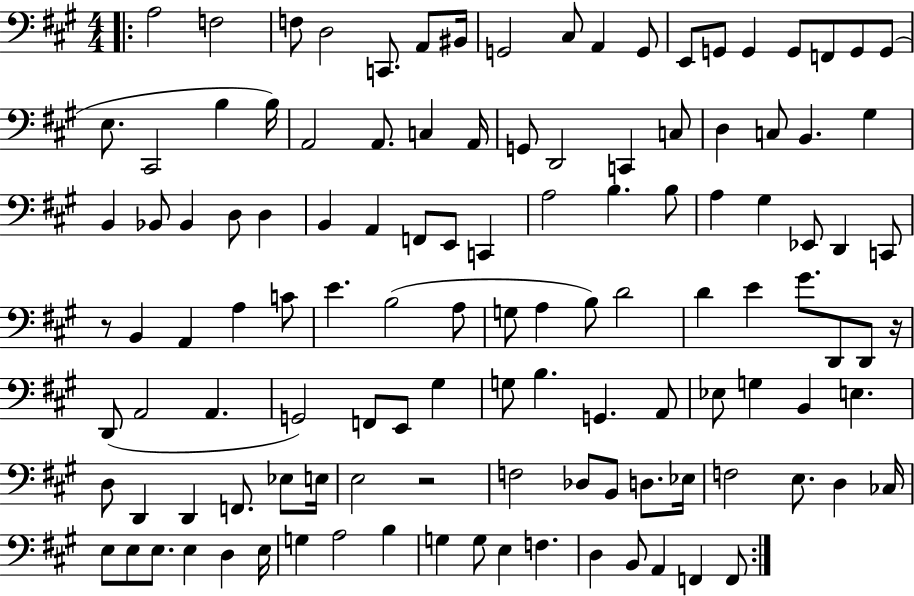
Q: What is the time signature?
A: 4/4